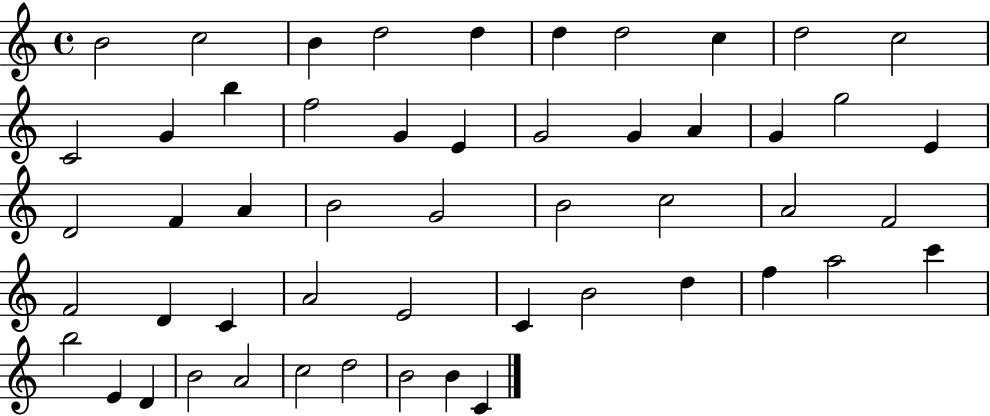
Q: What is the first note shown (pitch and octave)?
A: B4